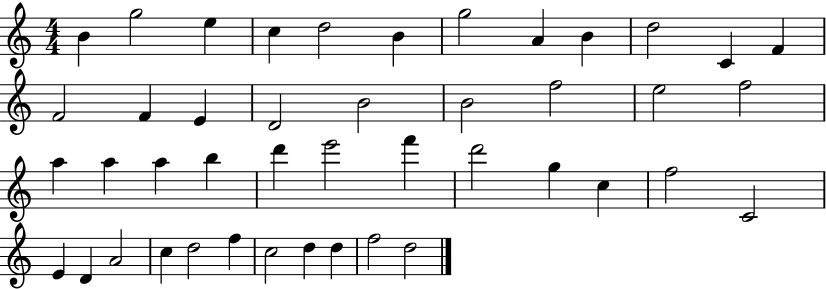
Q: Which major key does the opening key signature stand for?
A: C major